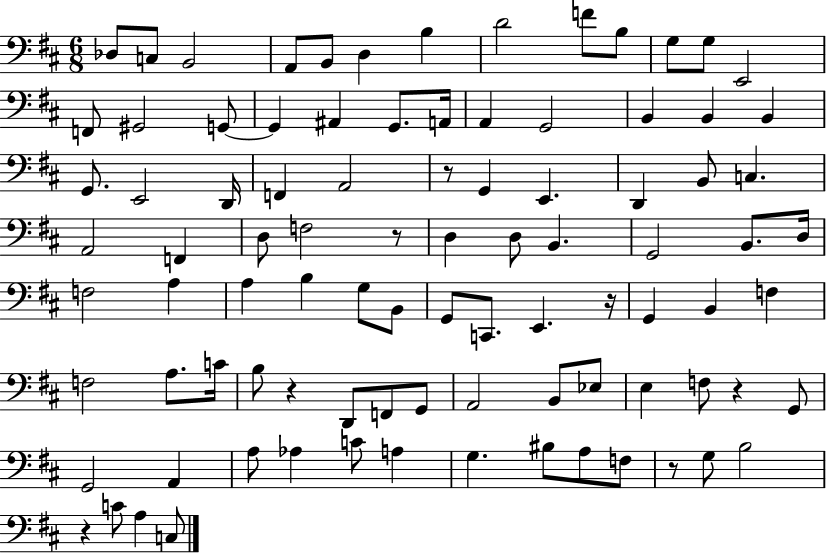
Db3/e C3/e B2/h A2/e B2/e D3/q B3/q D4/h F4/e B3/e G3/e G3/e E2/h F2/e G#2/h G2/e G2/q A#2/q G2/e. A2/s A2/q G2/h B2/q B2/q B2/q G2/e. E2/h D2/s F2/q A2/h R/e G2/q E2/q. D2/q B2/e C3/q. A2/h F2/q D3/e F3/h R/e D3/q D3/e B2/q. G2/h B2/e. D3/s F3/h A3/q A3/q B3/q G3/e B2/e G2/e C2/e. E2/q. R/s G2/q B2/q F3/q F3/h A3/e. C4/s B3/e R/q D2/e F2/e G2/e A2/h B2/e Eb3/e E3/q F3/e R/q G2/e G2/h A2/q A3/e Ab3/q C4/e A3/q G3/q. B#3/e A3/e F3/e R/e G3/e B3/h R/q C4/e A3/q C3/e